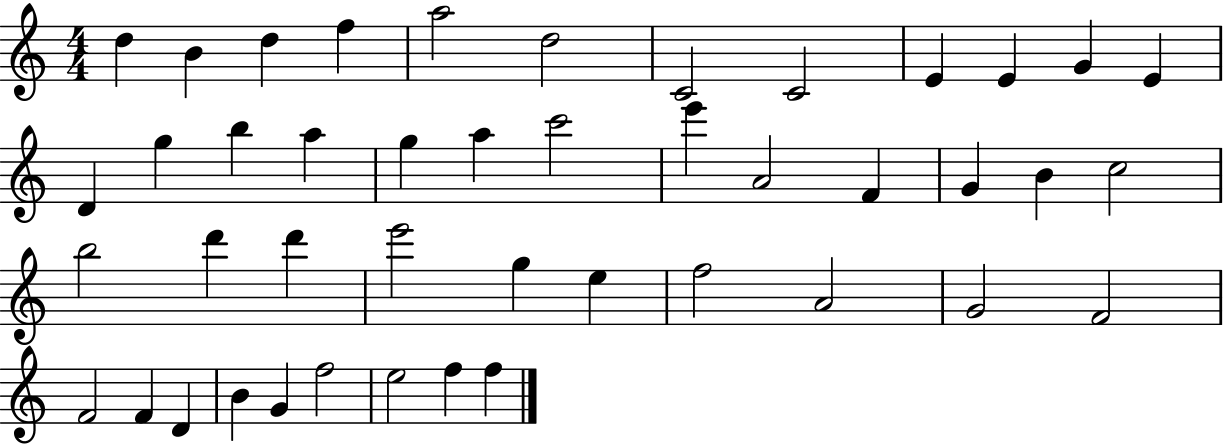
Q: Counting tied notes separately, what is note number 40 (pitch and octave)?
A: G4